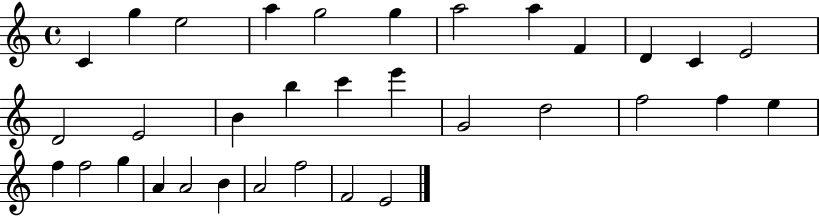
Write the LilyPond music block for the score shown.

{
  \clef treble
  \time 4/4
  \defaultTimeSignature
  \key c \major
  c'4 g''4 e''2 | a''4 g''2 g''4 | a''2 a''4 f'4 | d'4 c'4 e'2 | \break d'2 e'2 | b'4 b''4 c'''4 e'''4 | g'2 d''2 | f''2 f''4 e''4 | \break f''4 f''2 g''4 | a'4 a'2 b'4 | a'2 f''2 | f'2 e'2 | \break \bar "|."
}